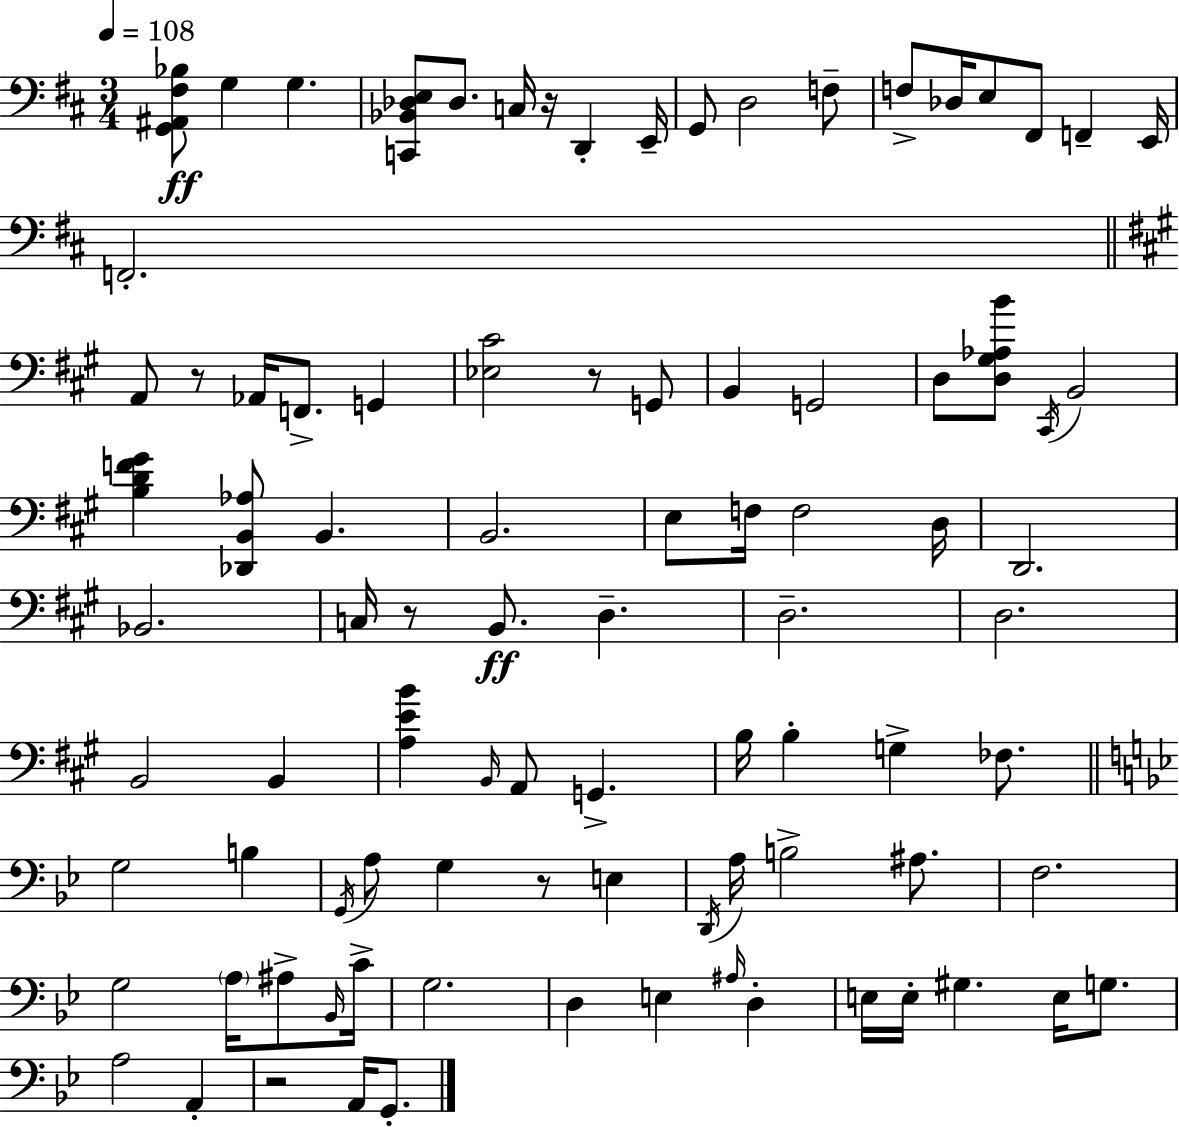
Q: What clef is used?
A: bass